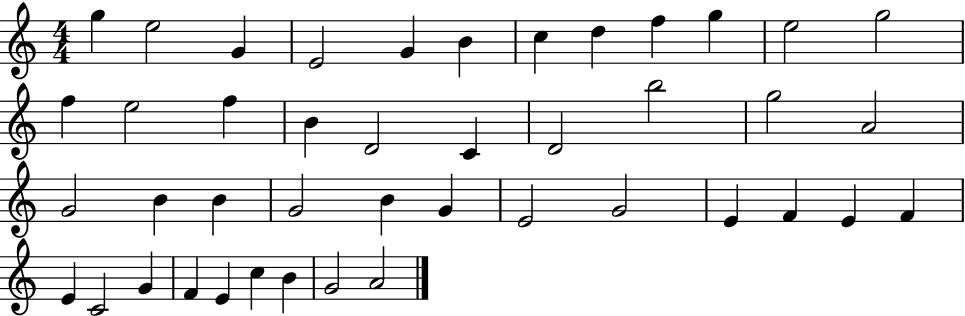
X:1
T:
M:4/4
L:1/8
K:C
g2 e4 G2 | E4 G2 B2 | c2 d2 f2 g2 | e4 g4 |
f2 e4 f2 | B2 D4 C2 | D4 b4 | g4 A4 |
G4 B2 B2 | G4 B2 G2 | E4 G4 | E2 F2 E2 F2 |
E2 C4 G2 | F2 E2 c2 B2 | G4 A4 |]